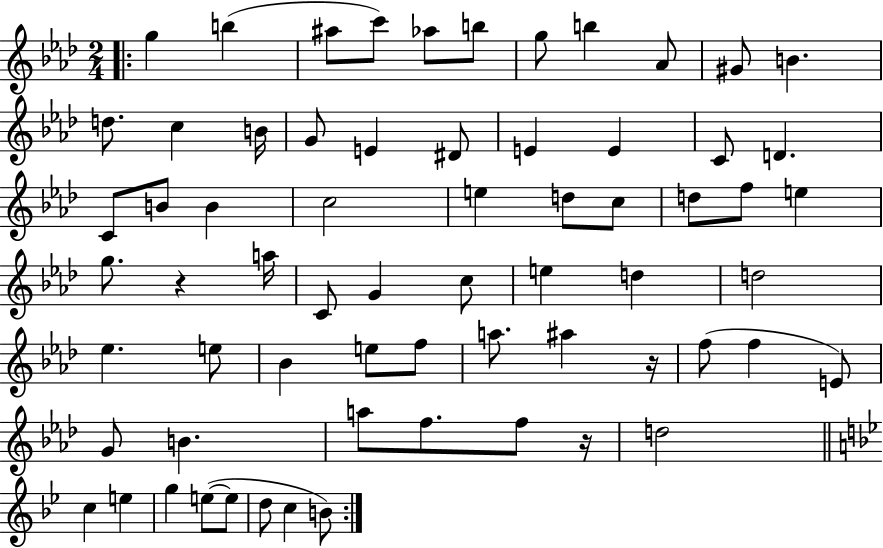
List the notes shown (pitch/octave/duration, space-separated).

G5/q B5/q A#5/e C6/e Ab5/e B5/e G5/e B5/q Ab4/e G#4/e B4/q. D5/e. C5/q B4/s G4/e E4/q D#4/e E4/q E4/q C4/e D4/q. C4/e B4/e B4/q C5/h E5/q D5/e C5/e D5/e F5/e E5/q G5/e. R/q A5/s C4/e G4/q C5/e E5/q D5/q D5/h Eb5/q. E5/e Bb4/q E5/e F5/e A5/e. A#5/q R/s F5/e F5/q E4/e G4/e B4/q. A5/e F5/e. F5/e R/s D5/h C5/q E5/q G5/q E5/e E5/e D5/e C5/q B4/e